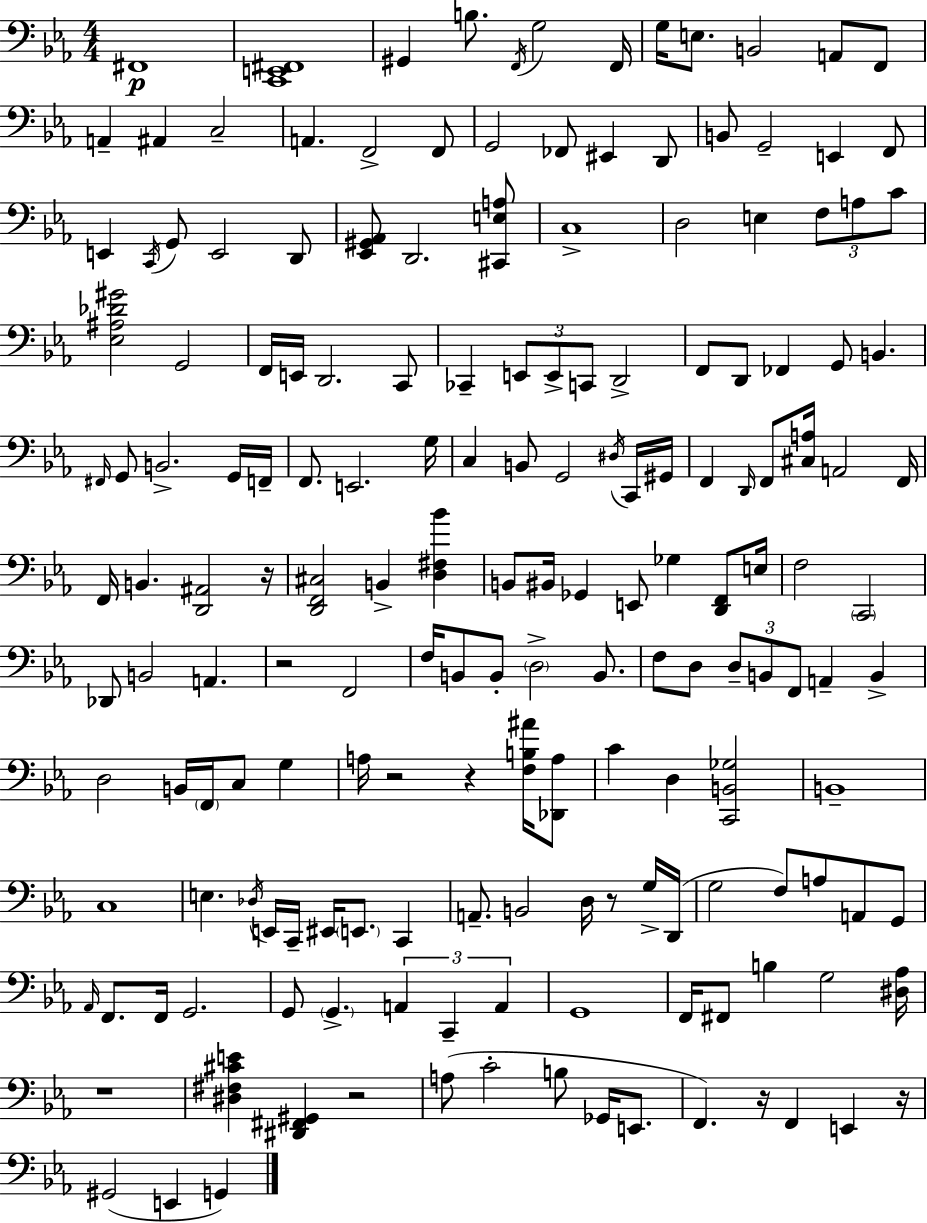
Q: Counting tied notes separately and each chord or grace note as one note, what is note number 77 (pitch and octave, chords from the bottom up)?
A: F2